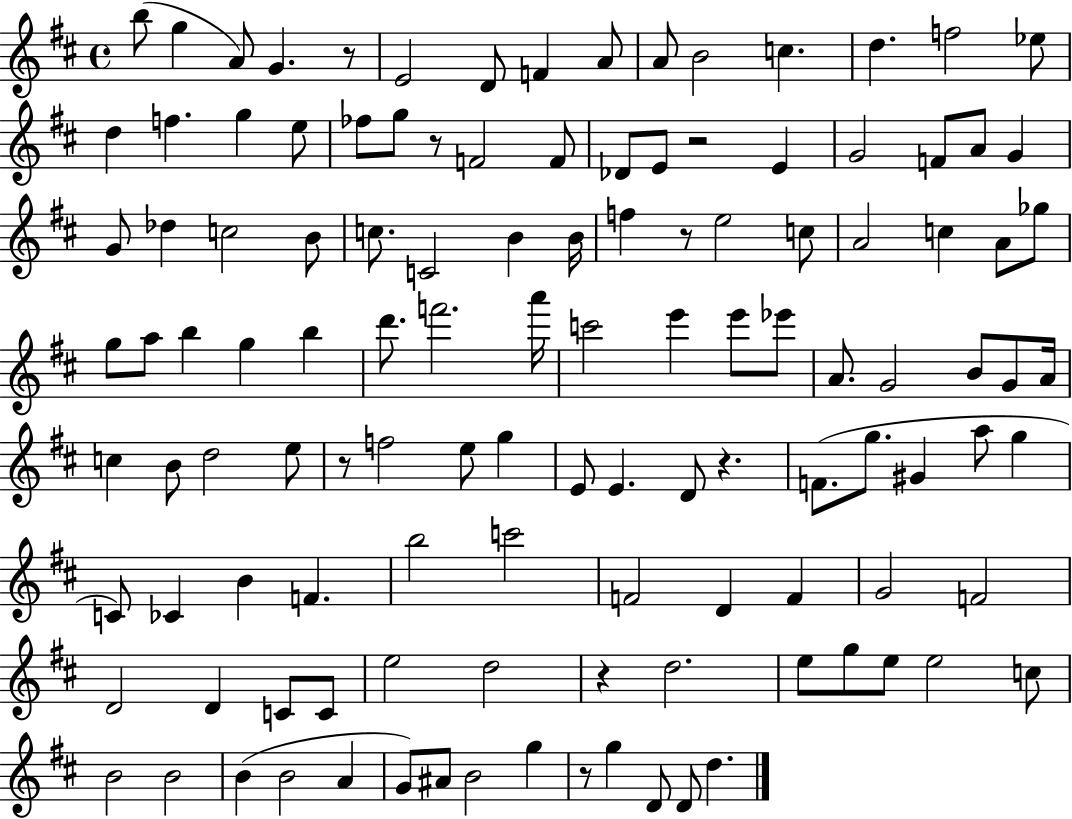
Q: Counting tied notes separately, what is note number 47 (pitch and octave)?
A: B5